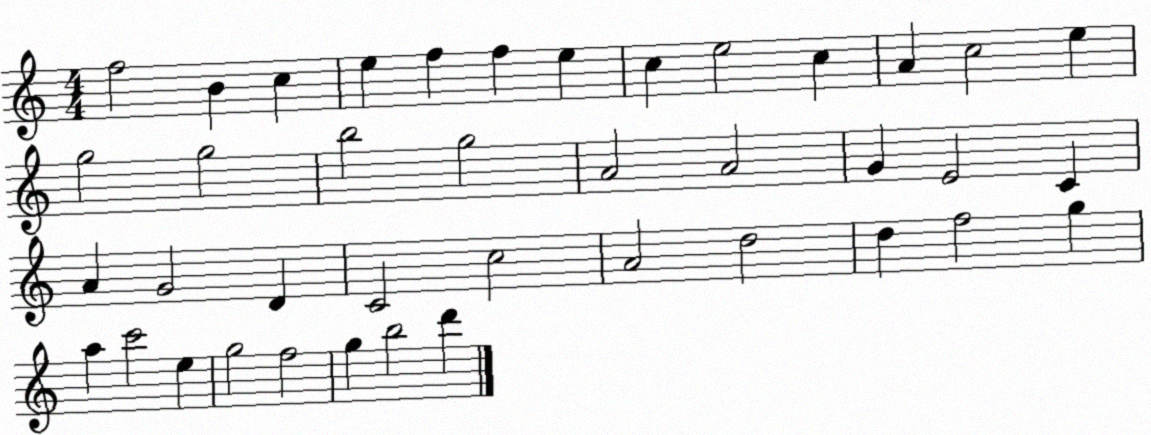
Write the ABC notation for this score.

X:1
T:
M:4/4
L:1/8
K:C
f4 B2 c2 | e2 f2 f2 e2 | c2 e4 c2 | A2 c4 e2 |
g4 g4 | b4 g4 | A4 A4 | G2 E4 C2 |
A2 G4 D2 | C4 c4 | A4 d4 | d2 f4 g2 |
a2 c'4 e2 | g4 f4 | g2 b4 d'2 |]